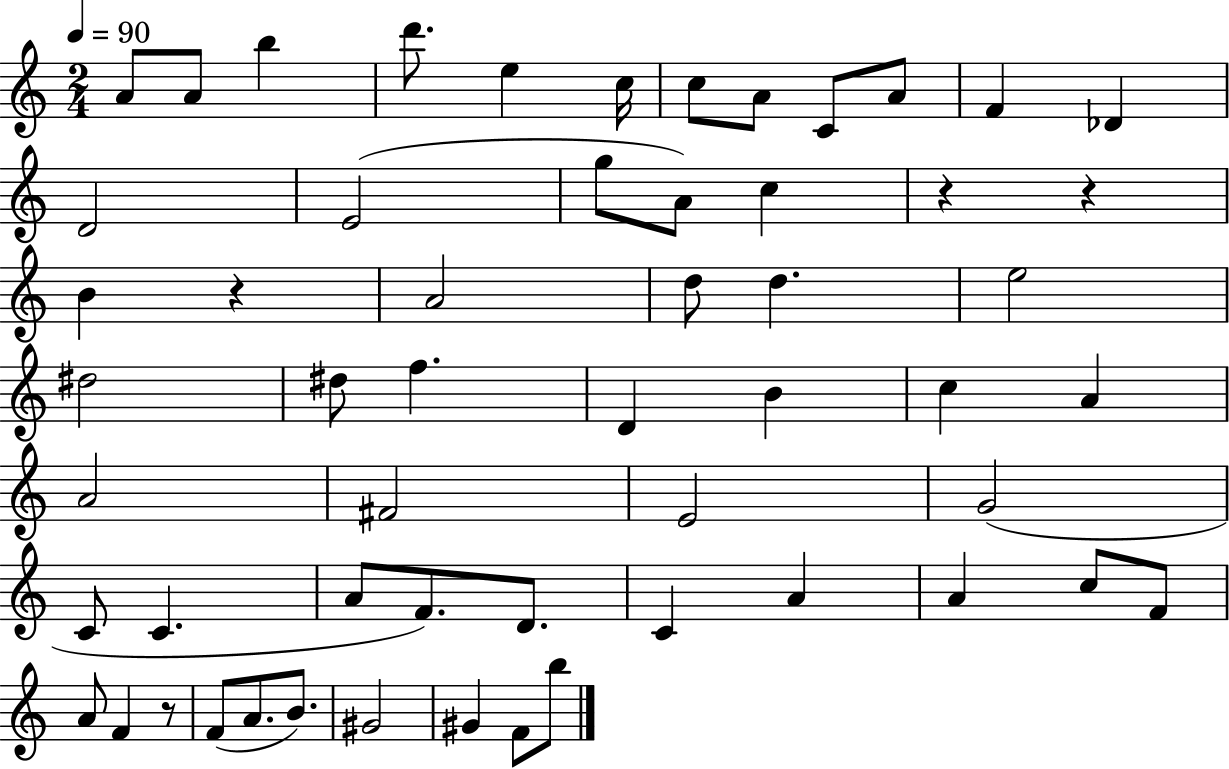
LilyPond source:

{
  \clef treble
  \numericTimeSignature
  \time 2/4
  \key c \major
  \tempo 4 = 90
  a'8 a'8 b''4 | d'''8. e''4 c''16 | c''8 a'8 c'8 a'8 | f'4 des'4 | \break d'2 | e'2( | g''8 a'8) c''4 | r4 r4 | \break b'4 r4 | a'2 | d''8 d''4. | e''2 | \break dis''2 | dis''8 f''4. | d'4 b'4 | c''4 a'4 | \break a'2 | fis'2 | e'2 | g'2( | \break c'8 c'4. | a'8 f'8.) d'8. | c'4 a'4 | a'4 c''8 f'8 | \break a'8 f'4 r8 | f'8( a'8. b'8.) | gis'2 | gis'4 f'8 b''8 | \break \bar "|."
}